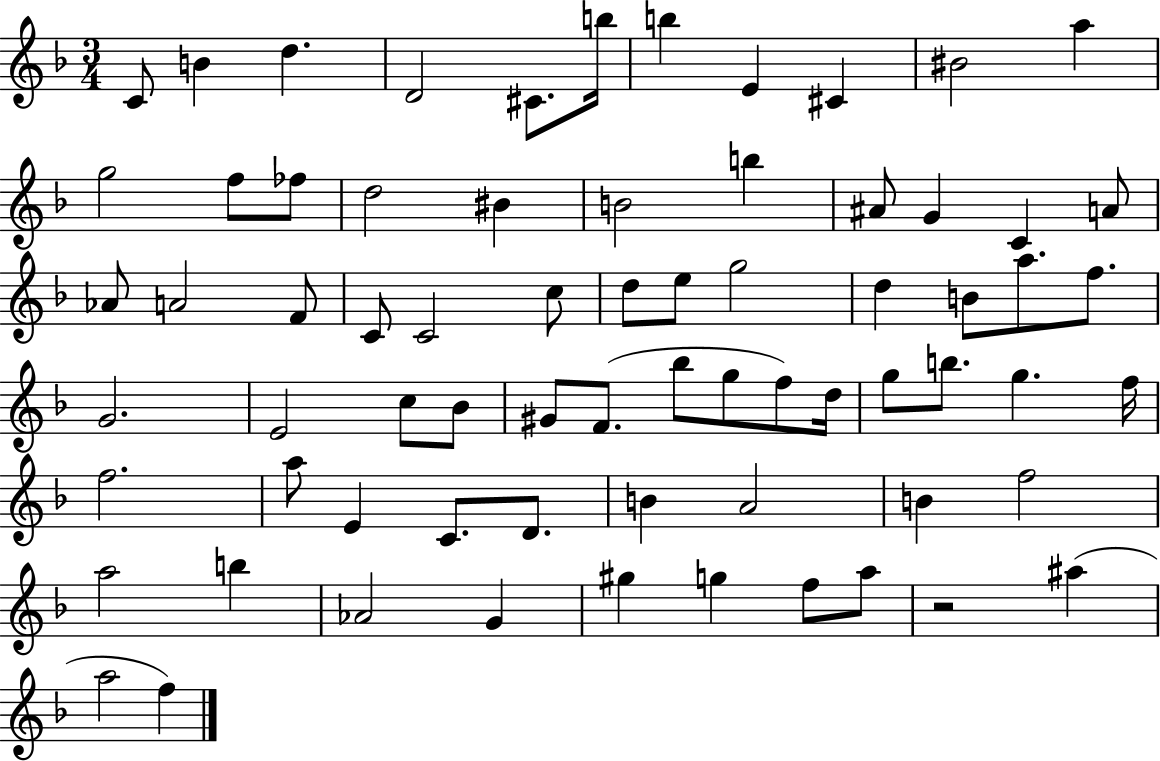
C4/e B4/q D5/q. D4/h C#4/e. B5/s B5/q E4/q C#4/q B#4/h A5/q G5/h F5/e Fb5/e D5/h B#4/q B4/h B5/q A#4/e G4/q C4/q A4/e Ab4/e A4/h F4/e C4/e C4/h C5/e D5/e E5/e G5/h D5/q B4/e A5/e. F5/e. G4/h. E4/h C5/e Bb4/e G#4/e F4/e. Bb5/e G5/e F5/e D5/s G5/e B5/e. G5/q. F5/s F5/h. A5/e E4/q C4/e. D4/e. B4/q A4/h B4/q F5/h A5/h B5/q Ab4/h G4/q G#5/q G5/q F5/e A5/e R/h A#5/q A5/h F5/q